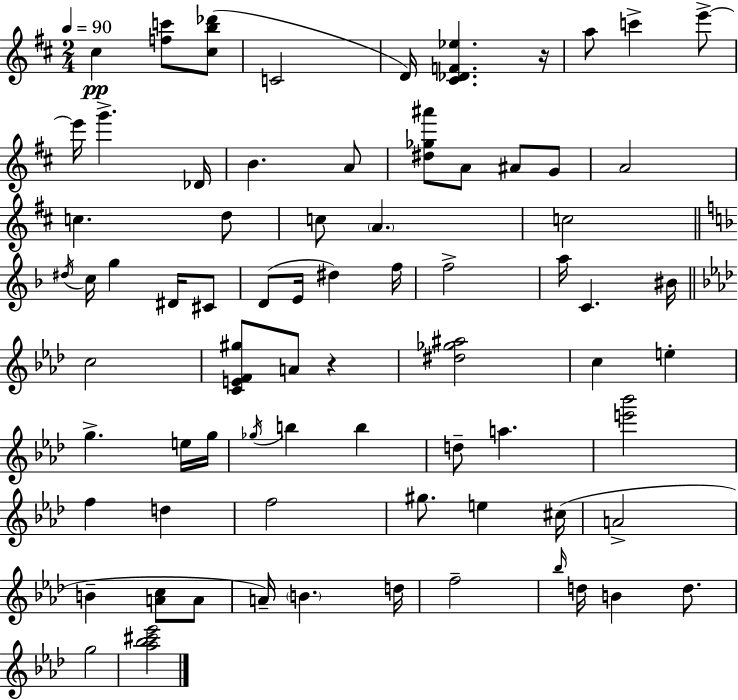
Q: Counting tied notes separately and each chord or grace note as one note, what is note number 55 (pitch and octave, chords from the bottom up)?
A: F5